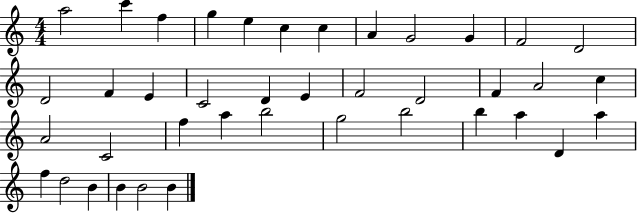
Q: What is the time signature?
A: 4/4